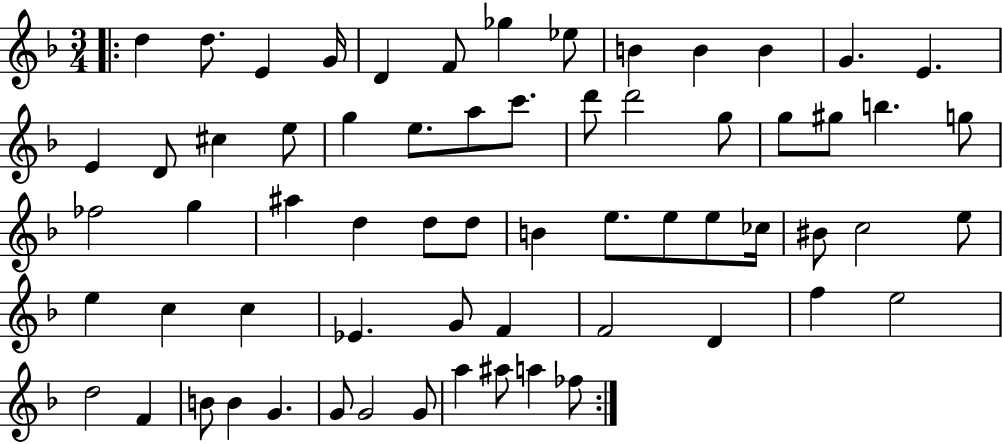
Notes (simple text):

D5/q D5/e. E4/q G4/s D4/q F4/e Gb5/q Eb5/e B4/q B4/q B4/q G4/q. E4/q. E4/q D4/e C#5/q E5/e G5/q E5/e. A5/e C6/e. D6/e D6/h G5/e G5/e G#5/e B5/q. G5/e Fb5/h G5/q A#5/q D5/q D5/e D5/e B4/q E5/e. E5/e E5/e Cb5/s B#4/e C5/h E5/e E5/q C5/q C5/q Eb4/q. G4/e F4/q F4/h D4/q F5/q E5/h D5/h F4/q B4/e B4/q G4/q. G4/e G4/h G4/e A5/q A#5/e A5/q Fb5/e